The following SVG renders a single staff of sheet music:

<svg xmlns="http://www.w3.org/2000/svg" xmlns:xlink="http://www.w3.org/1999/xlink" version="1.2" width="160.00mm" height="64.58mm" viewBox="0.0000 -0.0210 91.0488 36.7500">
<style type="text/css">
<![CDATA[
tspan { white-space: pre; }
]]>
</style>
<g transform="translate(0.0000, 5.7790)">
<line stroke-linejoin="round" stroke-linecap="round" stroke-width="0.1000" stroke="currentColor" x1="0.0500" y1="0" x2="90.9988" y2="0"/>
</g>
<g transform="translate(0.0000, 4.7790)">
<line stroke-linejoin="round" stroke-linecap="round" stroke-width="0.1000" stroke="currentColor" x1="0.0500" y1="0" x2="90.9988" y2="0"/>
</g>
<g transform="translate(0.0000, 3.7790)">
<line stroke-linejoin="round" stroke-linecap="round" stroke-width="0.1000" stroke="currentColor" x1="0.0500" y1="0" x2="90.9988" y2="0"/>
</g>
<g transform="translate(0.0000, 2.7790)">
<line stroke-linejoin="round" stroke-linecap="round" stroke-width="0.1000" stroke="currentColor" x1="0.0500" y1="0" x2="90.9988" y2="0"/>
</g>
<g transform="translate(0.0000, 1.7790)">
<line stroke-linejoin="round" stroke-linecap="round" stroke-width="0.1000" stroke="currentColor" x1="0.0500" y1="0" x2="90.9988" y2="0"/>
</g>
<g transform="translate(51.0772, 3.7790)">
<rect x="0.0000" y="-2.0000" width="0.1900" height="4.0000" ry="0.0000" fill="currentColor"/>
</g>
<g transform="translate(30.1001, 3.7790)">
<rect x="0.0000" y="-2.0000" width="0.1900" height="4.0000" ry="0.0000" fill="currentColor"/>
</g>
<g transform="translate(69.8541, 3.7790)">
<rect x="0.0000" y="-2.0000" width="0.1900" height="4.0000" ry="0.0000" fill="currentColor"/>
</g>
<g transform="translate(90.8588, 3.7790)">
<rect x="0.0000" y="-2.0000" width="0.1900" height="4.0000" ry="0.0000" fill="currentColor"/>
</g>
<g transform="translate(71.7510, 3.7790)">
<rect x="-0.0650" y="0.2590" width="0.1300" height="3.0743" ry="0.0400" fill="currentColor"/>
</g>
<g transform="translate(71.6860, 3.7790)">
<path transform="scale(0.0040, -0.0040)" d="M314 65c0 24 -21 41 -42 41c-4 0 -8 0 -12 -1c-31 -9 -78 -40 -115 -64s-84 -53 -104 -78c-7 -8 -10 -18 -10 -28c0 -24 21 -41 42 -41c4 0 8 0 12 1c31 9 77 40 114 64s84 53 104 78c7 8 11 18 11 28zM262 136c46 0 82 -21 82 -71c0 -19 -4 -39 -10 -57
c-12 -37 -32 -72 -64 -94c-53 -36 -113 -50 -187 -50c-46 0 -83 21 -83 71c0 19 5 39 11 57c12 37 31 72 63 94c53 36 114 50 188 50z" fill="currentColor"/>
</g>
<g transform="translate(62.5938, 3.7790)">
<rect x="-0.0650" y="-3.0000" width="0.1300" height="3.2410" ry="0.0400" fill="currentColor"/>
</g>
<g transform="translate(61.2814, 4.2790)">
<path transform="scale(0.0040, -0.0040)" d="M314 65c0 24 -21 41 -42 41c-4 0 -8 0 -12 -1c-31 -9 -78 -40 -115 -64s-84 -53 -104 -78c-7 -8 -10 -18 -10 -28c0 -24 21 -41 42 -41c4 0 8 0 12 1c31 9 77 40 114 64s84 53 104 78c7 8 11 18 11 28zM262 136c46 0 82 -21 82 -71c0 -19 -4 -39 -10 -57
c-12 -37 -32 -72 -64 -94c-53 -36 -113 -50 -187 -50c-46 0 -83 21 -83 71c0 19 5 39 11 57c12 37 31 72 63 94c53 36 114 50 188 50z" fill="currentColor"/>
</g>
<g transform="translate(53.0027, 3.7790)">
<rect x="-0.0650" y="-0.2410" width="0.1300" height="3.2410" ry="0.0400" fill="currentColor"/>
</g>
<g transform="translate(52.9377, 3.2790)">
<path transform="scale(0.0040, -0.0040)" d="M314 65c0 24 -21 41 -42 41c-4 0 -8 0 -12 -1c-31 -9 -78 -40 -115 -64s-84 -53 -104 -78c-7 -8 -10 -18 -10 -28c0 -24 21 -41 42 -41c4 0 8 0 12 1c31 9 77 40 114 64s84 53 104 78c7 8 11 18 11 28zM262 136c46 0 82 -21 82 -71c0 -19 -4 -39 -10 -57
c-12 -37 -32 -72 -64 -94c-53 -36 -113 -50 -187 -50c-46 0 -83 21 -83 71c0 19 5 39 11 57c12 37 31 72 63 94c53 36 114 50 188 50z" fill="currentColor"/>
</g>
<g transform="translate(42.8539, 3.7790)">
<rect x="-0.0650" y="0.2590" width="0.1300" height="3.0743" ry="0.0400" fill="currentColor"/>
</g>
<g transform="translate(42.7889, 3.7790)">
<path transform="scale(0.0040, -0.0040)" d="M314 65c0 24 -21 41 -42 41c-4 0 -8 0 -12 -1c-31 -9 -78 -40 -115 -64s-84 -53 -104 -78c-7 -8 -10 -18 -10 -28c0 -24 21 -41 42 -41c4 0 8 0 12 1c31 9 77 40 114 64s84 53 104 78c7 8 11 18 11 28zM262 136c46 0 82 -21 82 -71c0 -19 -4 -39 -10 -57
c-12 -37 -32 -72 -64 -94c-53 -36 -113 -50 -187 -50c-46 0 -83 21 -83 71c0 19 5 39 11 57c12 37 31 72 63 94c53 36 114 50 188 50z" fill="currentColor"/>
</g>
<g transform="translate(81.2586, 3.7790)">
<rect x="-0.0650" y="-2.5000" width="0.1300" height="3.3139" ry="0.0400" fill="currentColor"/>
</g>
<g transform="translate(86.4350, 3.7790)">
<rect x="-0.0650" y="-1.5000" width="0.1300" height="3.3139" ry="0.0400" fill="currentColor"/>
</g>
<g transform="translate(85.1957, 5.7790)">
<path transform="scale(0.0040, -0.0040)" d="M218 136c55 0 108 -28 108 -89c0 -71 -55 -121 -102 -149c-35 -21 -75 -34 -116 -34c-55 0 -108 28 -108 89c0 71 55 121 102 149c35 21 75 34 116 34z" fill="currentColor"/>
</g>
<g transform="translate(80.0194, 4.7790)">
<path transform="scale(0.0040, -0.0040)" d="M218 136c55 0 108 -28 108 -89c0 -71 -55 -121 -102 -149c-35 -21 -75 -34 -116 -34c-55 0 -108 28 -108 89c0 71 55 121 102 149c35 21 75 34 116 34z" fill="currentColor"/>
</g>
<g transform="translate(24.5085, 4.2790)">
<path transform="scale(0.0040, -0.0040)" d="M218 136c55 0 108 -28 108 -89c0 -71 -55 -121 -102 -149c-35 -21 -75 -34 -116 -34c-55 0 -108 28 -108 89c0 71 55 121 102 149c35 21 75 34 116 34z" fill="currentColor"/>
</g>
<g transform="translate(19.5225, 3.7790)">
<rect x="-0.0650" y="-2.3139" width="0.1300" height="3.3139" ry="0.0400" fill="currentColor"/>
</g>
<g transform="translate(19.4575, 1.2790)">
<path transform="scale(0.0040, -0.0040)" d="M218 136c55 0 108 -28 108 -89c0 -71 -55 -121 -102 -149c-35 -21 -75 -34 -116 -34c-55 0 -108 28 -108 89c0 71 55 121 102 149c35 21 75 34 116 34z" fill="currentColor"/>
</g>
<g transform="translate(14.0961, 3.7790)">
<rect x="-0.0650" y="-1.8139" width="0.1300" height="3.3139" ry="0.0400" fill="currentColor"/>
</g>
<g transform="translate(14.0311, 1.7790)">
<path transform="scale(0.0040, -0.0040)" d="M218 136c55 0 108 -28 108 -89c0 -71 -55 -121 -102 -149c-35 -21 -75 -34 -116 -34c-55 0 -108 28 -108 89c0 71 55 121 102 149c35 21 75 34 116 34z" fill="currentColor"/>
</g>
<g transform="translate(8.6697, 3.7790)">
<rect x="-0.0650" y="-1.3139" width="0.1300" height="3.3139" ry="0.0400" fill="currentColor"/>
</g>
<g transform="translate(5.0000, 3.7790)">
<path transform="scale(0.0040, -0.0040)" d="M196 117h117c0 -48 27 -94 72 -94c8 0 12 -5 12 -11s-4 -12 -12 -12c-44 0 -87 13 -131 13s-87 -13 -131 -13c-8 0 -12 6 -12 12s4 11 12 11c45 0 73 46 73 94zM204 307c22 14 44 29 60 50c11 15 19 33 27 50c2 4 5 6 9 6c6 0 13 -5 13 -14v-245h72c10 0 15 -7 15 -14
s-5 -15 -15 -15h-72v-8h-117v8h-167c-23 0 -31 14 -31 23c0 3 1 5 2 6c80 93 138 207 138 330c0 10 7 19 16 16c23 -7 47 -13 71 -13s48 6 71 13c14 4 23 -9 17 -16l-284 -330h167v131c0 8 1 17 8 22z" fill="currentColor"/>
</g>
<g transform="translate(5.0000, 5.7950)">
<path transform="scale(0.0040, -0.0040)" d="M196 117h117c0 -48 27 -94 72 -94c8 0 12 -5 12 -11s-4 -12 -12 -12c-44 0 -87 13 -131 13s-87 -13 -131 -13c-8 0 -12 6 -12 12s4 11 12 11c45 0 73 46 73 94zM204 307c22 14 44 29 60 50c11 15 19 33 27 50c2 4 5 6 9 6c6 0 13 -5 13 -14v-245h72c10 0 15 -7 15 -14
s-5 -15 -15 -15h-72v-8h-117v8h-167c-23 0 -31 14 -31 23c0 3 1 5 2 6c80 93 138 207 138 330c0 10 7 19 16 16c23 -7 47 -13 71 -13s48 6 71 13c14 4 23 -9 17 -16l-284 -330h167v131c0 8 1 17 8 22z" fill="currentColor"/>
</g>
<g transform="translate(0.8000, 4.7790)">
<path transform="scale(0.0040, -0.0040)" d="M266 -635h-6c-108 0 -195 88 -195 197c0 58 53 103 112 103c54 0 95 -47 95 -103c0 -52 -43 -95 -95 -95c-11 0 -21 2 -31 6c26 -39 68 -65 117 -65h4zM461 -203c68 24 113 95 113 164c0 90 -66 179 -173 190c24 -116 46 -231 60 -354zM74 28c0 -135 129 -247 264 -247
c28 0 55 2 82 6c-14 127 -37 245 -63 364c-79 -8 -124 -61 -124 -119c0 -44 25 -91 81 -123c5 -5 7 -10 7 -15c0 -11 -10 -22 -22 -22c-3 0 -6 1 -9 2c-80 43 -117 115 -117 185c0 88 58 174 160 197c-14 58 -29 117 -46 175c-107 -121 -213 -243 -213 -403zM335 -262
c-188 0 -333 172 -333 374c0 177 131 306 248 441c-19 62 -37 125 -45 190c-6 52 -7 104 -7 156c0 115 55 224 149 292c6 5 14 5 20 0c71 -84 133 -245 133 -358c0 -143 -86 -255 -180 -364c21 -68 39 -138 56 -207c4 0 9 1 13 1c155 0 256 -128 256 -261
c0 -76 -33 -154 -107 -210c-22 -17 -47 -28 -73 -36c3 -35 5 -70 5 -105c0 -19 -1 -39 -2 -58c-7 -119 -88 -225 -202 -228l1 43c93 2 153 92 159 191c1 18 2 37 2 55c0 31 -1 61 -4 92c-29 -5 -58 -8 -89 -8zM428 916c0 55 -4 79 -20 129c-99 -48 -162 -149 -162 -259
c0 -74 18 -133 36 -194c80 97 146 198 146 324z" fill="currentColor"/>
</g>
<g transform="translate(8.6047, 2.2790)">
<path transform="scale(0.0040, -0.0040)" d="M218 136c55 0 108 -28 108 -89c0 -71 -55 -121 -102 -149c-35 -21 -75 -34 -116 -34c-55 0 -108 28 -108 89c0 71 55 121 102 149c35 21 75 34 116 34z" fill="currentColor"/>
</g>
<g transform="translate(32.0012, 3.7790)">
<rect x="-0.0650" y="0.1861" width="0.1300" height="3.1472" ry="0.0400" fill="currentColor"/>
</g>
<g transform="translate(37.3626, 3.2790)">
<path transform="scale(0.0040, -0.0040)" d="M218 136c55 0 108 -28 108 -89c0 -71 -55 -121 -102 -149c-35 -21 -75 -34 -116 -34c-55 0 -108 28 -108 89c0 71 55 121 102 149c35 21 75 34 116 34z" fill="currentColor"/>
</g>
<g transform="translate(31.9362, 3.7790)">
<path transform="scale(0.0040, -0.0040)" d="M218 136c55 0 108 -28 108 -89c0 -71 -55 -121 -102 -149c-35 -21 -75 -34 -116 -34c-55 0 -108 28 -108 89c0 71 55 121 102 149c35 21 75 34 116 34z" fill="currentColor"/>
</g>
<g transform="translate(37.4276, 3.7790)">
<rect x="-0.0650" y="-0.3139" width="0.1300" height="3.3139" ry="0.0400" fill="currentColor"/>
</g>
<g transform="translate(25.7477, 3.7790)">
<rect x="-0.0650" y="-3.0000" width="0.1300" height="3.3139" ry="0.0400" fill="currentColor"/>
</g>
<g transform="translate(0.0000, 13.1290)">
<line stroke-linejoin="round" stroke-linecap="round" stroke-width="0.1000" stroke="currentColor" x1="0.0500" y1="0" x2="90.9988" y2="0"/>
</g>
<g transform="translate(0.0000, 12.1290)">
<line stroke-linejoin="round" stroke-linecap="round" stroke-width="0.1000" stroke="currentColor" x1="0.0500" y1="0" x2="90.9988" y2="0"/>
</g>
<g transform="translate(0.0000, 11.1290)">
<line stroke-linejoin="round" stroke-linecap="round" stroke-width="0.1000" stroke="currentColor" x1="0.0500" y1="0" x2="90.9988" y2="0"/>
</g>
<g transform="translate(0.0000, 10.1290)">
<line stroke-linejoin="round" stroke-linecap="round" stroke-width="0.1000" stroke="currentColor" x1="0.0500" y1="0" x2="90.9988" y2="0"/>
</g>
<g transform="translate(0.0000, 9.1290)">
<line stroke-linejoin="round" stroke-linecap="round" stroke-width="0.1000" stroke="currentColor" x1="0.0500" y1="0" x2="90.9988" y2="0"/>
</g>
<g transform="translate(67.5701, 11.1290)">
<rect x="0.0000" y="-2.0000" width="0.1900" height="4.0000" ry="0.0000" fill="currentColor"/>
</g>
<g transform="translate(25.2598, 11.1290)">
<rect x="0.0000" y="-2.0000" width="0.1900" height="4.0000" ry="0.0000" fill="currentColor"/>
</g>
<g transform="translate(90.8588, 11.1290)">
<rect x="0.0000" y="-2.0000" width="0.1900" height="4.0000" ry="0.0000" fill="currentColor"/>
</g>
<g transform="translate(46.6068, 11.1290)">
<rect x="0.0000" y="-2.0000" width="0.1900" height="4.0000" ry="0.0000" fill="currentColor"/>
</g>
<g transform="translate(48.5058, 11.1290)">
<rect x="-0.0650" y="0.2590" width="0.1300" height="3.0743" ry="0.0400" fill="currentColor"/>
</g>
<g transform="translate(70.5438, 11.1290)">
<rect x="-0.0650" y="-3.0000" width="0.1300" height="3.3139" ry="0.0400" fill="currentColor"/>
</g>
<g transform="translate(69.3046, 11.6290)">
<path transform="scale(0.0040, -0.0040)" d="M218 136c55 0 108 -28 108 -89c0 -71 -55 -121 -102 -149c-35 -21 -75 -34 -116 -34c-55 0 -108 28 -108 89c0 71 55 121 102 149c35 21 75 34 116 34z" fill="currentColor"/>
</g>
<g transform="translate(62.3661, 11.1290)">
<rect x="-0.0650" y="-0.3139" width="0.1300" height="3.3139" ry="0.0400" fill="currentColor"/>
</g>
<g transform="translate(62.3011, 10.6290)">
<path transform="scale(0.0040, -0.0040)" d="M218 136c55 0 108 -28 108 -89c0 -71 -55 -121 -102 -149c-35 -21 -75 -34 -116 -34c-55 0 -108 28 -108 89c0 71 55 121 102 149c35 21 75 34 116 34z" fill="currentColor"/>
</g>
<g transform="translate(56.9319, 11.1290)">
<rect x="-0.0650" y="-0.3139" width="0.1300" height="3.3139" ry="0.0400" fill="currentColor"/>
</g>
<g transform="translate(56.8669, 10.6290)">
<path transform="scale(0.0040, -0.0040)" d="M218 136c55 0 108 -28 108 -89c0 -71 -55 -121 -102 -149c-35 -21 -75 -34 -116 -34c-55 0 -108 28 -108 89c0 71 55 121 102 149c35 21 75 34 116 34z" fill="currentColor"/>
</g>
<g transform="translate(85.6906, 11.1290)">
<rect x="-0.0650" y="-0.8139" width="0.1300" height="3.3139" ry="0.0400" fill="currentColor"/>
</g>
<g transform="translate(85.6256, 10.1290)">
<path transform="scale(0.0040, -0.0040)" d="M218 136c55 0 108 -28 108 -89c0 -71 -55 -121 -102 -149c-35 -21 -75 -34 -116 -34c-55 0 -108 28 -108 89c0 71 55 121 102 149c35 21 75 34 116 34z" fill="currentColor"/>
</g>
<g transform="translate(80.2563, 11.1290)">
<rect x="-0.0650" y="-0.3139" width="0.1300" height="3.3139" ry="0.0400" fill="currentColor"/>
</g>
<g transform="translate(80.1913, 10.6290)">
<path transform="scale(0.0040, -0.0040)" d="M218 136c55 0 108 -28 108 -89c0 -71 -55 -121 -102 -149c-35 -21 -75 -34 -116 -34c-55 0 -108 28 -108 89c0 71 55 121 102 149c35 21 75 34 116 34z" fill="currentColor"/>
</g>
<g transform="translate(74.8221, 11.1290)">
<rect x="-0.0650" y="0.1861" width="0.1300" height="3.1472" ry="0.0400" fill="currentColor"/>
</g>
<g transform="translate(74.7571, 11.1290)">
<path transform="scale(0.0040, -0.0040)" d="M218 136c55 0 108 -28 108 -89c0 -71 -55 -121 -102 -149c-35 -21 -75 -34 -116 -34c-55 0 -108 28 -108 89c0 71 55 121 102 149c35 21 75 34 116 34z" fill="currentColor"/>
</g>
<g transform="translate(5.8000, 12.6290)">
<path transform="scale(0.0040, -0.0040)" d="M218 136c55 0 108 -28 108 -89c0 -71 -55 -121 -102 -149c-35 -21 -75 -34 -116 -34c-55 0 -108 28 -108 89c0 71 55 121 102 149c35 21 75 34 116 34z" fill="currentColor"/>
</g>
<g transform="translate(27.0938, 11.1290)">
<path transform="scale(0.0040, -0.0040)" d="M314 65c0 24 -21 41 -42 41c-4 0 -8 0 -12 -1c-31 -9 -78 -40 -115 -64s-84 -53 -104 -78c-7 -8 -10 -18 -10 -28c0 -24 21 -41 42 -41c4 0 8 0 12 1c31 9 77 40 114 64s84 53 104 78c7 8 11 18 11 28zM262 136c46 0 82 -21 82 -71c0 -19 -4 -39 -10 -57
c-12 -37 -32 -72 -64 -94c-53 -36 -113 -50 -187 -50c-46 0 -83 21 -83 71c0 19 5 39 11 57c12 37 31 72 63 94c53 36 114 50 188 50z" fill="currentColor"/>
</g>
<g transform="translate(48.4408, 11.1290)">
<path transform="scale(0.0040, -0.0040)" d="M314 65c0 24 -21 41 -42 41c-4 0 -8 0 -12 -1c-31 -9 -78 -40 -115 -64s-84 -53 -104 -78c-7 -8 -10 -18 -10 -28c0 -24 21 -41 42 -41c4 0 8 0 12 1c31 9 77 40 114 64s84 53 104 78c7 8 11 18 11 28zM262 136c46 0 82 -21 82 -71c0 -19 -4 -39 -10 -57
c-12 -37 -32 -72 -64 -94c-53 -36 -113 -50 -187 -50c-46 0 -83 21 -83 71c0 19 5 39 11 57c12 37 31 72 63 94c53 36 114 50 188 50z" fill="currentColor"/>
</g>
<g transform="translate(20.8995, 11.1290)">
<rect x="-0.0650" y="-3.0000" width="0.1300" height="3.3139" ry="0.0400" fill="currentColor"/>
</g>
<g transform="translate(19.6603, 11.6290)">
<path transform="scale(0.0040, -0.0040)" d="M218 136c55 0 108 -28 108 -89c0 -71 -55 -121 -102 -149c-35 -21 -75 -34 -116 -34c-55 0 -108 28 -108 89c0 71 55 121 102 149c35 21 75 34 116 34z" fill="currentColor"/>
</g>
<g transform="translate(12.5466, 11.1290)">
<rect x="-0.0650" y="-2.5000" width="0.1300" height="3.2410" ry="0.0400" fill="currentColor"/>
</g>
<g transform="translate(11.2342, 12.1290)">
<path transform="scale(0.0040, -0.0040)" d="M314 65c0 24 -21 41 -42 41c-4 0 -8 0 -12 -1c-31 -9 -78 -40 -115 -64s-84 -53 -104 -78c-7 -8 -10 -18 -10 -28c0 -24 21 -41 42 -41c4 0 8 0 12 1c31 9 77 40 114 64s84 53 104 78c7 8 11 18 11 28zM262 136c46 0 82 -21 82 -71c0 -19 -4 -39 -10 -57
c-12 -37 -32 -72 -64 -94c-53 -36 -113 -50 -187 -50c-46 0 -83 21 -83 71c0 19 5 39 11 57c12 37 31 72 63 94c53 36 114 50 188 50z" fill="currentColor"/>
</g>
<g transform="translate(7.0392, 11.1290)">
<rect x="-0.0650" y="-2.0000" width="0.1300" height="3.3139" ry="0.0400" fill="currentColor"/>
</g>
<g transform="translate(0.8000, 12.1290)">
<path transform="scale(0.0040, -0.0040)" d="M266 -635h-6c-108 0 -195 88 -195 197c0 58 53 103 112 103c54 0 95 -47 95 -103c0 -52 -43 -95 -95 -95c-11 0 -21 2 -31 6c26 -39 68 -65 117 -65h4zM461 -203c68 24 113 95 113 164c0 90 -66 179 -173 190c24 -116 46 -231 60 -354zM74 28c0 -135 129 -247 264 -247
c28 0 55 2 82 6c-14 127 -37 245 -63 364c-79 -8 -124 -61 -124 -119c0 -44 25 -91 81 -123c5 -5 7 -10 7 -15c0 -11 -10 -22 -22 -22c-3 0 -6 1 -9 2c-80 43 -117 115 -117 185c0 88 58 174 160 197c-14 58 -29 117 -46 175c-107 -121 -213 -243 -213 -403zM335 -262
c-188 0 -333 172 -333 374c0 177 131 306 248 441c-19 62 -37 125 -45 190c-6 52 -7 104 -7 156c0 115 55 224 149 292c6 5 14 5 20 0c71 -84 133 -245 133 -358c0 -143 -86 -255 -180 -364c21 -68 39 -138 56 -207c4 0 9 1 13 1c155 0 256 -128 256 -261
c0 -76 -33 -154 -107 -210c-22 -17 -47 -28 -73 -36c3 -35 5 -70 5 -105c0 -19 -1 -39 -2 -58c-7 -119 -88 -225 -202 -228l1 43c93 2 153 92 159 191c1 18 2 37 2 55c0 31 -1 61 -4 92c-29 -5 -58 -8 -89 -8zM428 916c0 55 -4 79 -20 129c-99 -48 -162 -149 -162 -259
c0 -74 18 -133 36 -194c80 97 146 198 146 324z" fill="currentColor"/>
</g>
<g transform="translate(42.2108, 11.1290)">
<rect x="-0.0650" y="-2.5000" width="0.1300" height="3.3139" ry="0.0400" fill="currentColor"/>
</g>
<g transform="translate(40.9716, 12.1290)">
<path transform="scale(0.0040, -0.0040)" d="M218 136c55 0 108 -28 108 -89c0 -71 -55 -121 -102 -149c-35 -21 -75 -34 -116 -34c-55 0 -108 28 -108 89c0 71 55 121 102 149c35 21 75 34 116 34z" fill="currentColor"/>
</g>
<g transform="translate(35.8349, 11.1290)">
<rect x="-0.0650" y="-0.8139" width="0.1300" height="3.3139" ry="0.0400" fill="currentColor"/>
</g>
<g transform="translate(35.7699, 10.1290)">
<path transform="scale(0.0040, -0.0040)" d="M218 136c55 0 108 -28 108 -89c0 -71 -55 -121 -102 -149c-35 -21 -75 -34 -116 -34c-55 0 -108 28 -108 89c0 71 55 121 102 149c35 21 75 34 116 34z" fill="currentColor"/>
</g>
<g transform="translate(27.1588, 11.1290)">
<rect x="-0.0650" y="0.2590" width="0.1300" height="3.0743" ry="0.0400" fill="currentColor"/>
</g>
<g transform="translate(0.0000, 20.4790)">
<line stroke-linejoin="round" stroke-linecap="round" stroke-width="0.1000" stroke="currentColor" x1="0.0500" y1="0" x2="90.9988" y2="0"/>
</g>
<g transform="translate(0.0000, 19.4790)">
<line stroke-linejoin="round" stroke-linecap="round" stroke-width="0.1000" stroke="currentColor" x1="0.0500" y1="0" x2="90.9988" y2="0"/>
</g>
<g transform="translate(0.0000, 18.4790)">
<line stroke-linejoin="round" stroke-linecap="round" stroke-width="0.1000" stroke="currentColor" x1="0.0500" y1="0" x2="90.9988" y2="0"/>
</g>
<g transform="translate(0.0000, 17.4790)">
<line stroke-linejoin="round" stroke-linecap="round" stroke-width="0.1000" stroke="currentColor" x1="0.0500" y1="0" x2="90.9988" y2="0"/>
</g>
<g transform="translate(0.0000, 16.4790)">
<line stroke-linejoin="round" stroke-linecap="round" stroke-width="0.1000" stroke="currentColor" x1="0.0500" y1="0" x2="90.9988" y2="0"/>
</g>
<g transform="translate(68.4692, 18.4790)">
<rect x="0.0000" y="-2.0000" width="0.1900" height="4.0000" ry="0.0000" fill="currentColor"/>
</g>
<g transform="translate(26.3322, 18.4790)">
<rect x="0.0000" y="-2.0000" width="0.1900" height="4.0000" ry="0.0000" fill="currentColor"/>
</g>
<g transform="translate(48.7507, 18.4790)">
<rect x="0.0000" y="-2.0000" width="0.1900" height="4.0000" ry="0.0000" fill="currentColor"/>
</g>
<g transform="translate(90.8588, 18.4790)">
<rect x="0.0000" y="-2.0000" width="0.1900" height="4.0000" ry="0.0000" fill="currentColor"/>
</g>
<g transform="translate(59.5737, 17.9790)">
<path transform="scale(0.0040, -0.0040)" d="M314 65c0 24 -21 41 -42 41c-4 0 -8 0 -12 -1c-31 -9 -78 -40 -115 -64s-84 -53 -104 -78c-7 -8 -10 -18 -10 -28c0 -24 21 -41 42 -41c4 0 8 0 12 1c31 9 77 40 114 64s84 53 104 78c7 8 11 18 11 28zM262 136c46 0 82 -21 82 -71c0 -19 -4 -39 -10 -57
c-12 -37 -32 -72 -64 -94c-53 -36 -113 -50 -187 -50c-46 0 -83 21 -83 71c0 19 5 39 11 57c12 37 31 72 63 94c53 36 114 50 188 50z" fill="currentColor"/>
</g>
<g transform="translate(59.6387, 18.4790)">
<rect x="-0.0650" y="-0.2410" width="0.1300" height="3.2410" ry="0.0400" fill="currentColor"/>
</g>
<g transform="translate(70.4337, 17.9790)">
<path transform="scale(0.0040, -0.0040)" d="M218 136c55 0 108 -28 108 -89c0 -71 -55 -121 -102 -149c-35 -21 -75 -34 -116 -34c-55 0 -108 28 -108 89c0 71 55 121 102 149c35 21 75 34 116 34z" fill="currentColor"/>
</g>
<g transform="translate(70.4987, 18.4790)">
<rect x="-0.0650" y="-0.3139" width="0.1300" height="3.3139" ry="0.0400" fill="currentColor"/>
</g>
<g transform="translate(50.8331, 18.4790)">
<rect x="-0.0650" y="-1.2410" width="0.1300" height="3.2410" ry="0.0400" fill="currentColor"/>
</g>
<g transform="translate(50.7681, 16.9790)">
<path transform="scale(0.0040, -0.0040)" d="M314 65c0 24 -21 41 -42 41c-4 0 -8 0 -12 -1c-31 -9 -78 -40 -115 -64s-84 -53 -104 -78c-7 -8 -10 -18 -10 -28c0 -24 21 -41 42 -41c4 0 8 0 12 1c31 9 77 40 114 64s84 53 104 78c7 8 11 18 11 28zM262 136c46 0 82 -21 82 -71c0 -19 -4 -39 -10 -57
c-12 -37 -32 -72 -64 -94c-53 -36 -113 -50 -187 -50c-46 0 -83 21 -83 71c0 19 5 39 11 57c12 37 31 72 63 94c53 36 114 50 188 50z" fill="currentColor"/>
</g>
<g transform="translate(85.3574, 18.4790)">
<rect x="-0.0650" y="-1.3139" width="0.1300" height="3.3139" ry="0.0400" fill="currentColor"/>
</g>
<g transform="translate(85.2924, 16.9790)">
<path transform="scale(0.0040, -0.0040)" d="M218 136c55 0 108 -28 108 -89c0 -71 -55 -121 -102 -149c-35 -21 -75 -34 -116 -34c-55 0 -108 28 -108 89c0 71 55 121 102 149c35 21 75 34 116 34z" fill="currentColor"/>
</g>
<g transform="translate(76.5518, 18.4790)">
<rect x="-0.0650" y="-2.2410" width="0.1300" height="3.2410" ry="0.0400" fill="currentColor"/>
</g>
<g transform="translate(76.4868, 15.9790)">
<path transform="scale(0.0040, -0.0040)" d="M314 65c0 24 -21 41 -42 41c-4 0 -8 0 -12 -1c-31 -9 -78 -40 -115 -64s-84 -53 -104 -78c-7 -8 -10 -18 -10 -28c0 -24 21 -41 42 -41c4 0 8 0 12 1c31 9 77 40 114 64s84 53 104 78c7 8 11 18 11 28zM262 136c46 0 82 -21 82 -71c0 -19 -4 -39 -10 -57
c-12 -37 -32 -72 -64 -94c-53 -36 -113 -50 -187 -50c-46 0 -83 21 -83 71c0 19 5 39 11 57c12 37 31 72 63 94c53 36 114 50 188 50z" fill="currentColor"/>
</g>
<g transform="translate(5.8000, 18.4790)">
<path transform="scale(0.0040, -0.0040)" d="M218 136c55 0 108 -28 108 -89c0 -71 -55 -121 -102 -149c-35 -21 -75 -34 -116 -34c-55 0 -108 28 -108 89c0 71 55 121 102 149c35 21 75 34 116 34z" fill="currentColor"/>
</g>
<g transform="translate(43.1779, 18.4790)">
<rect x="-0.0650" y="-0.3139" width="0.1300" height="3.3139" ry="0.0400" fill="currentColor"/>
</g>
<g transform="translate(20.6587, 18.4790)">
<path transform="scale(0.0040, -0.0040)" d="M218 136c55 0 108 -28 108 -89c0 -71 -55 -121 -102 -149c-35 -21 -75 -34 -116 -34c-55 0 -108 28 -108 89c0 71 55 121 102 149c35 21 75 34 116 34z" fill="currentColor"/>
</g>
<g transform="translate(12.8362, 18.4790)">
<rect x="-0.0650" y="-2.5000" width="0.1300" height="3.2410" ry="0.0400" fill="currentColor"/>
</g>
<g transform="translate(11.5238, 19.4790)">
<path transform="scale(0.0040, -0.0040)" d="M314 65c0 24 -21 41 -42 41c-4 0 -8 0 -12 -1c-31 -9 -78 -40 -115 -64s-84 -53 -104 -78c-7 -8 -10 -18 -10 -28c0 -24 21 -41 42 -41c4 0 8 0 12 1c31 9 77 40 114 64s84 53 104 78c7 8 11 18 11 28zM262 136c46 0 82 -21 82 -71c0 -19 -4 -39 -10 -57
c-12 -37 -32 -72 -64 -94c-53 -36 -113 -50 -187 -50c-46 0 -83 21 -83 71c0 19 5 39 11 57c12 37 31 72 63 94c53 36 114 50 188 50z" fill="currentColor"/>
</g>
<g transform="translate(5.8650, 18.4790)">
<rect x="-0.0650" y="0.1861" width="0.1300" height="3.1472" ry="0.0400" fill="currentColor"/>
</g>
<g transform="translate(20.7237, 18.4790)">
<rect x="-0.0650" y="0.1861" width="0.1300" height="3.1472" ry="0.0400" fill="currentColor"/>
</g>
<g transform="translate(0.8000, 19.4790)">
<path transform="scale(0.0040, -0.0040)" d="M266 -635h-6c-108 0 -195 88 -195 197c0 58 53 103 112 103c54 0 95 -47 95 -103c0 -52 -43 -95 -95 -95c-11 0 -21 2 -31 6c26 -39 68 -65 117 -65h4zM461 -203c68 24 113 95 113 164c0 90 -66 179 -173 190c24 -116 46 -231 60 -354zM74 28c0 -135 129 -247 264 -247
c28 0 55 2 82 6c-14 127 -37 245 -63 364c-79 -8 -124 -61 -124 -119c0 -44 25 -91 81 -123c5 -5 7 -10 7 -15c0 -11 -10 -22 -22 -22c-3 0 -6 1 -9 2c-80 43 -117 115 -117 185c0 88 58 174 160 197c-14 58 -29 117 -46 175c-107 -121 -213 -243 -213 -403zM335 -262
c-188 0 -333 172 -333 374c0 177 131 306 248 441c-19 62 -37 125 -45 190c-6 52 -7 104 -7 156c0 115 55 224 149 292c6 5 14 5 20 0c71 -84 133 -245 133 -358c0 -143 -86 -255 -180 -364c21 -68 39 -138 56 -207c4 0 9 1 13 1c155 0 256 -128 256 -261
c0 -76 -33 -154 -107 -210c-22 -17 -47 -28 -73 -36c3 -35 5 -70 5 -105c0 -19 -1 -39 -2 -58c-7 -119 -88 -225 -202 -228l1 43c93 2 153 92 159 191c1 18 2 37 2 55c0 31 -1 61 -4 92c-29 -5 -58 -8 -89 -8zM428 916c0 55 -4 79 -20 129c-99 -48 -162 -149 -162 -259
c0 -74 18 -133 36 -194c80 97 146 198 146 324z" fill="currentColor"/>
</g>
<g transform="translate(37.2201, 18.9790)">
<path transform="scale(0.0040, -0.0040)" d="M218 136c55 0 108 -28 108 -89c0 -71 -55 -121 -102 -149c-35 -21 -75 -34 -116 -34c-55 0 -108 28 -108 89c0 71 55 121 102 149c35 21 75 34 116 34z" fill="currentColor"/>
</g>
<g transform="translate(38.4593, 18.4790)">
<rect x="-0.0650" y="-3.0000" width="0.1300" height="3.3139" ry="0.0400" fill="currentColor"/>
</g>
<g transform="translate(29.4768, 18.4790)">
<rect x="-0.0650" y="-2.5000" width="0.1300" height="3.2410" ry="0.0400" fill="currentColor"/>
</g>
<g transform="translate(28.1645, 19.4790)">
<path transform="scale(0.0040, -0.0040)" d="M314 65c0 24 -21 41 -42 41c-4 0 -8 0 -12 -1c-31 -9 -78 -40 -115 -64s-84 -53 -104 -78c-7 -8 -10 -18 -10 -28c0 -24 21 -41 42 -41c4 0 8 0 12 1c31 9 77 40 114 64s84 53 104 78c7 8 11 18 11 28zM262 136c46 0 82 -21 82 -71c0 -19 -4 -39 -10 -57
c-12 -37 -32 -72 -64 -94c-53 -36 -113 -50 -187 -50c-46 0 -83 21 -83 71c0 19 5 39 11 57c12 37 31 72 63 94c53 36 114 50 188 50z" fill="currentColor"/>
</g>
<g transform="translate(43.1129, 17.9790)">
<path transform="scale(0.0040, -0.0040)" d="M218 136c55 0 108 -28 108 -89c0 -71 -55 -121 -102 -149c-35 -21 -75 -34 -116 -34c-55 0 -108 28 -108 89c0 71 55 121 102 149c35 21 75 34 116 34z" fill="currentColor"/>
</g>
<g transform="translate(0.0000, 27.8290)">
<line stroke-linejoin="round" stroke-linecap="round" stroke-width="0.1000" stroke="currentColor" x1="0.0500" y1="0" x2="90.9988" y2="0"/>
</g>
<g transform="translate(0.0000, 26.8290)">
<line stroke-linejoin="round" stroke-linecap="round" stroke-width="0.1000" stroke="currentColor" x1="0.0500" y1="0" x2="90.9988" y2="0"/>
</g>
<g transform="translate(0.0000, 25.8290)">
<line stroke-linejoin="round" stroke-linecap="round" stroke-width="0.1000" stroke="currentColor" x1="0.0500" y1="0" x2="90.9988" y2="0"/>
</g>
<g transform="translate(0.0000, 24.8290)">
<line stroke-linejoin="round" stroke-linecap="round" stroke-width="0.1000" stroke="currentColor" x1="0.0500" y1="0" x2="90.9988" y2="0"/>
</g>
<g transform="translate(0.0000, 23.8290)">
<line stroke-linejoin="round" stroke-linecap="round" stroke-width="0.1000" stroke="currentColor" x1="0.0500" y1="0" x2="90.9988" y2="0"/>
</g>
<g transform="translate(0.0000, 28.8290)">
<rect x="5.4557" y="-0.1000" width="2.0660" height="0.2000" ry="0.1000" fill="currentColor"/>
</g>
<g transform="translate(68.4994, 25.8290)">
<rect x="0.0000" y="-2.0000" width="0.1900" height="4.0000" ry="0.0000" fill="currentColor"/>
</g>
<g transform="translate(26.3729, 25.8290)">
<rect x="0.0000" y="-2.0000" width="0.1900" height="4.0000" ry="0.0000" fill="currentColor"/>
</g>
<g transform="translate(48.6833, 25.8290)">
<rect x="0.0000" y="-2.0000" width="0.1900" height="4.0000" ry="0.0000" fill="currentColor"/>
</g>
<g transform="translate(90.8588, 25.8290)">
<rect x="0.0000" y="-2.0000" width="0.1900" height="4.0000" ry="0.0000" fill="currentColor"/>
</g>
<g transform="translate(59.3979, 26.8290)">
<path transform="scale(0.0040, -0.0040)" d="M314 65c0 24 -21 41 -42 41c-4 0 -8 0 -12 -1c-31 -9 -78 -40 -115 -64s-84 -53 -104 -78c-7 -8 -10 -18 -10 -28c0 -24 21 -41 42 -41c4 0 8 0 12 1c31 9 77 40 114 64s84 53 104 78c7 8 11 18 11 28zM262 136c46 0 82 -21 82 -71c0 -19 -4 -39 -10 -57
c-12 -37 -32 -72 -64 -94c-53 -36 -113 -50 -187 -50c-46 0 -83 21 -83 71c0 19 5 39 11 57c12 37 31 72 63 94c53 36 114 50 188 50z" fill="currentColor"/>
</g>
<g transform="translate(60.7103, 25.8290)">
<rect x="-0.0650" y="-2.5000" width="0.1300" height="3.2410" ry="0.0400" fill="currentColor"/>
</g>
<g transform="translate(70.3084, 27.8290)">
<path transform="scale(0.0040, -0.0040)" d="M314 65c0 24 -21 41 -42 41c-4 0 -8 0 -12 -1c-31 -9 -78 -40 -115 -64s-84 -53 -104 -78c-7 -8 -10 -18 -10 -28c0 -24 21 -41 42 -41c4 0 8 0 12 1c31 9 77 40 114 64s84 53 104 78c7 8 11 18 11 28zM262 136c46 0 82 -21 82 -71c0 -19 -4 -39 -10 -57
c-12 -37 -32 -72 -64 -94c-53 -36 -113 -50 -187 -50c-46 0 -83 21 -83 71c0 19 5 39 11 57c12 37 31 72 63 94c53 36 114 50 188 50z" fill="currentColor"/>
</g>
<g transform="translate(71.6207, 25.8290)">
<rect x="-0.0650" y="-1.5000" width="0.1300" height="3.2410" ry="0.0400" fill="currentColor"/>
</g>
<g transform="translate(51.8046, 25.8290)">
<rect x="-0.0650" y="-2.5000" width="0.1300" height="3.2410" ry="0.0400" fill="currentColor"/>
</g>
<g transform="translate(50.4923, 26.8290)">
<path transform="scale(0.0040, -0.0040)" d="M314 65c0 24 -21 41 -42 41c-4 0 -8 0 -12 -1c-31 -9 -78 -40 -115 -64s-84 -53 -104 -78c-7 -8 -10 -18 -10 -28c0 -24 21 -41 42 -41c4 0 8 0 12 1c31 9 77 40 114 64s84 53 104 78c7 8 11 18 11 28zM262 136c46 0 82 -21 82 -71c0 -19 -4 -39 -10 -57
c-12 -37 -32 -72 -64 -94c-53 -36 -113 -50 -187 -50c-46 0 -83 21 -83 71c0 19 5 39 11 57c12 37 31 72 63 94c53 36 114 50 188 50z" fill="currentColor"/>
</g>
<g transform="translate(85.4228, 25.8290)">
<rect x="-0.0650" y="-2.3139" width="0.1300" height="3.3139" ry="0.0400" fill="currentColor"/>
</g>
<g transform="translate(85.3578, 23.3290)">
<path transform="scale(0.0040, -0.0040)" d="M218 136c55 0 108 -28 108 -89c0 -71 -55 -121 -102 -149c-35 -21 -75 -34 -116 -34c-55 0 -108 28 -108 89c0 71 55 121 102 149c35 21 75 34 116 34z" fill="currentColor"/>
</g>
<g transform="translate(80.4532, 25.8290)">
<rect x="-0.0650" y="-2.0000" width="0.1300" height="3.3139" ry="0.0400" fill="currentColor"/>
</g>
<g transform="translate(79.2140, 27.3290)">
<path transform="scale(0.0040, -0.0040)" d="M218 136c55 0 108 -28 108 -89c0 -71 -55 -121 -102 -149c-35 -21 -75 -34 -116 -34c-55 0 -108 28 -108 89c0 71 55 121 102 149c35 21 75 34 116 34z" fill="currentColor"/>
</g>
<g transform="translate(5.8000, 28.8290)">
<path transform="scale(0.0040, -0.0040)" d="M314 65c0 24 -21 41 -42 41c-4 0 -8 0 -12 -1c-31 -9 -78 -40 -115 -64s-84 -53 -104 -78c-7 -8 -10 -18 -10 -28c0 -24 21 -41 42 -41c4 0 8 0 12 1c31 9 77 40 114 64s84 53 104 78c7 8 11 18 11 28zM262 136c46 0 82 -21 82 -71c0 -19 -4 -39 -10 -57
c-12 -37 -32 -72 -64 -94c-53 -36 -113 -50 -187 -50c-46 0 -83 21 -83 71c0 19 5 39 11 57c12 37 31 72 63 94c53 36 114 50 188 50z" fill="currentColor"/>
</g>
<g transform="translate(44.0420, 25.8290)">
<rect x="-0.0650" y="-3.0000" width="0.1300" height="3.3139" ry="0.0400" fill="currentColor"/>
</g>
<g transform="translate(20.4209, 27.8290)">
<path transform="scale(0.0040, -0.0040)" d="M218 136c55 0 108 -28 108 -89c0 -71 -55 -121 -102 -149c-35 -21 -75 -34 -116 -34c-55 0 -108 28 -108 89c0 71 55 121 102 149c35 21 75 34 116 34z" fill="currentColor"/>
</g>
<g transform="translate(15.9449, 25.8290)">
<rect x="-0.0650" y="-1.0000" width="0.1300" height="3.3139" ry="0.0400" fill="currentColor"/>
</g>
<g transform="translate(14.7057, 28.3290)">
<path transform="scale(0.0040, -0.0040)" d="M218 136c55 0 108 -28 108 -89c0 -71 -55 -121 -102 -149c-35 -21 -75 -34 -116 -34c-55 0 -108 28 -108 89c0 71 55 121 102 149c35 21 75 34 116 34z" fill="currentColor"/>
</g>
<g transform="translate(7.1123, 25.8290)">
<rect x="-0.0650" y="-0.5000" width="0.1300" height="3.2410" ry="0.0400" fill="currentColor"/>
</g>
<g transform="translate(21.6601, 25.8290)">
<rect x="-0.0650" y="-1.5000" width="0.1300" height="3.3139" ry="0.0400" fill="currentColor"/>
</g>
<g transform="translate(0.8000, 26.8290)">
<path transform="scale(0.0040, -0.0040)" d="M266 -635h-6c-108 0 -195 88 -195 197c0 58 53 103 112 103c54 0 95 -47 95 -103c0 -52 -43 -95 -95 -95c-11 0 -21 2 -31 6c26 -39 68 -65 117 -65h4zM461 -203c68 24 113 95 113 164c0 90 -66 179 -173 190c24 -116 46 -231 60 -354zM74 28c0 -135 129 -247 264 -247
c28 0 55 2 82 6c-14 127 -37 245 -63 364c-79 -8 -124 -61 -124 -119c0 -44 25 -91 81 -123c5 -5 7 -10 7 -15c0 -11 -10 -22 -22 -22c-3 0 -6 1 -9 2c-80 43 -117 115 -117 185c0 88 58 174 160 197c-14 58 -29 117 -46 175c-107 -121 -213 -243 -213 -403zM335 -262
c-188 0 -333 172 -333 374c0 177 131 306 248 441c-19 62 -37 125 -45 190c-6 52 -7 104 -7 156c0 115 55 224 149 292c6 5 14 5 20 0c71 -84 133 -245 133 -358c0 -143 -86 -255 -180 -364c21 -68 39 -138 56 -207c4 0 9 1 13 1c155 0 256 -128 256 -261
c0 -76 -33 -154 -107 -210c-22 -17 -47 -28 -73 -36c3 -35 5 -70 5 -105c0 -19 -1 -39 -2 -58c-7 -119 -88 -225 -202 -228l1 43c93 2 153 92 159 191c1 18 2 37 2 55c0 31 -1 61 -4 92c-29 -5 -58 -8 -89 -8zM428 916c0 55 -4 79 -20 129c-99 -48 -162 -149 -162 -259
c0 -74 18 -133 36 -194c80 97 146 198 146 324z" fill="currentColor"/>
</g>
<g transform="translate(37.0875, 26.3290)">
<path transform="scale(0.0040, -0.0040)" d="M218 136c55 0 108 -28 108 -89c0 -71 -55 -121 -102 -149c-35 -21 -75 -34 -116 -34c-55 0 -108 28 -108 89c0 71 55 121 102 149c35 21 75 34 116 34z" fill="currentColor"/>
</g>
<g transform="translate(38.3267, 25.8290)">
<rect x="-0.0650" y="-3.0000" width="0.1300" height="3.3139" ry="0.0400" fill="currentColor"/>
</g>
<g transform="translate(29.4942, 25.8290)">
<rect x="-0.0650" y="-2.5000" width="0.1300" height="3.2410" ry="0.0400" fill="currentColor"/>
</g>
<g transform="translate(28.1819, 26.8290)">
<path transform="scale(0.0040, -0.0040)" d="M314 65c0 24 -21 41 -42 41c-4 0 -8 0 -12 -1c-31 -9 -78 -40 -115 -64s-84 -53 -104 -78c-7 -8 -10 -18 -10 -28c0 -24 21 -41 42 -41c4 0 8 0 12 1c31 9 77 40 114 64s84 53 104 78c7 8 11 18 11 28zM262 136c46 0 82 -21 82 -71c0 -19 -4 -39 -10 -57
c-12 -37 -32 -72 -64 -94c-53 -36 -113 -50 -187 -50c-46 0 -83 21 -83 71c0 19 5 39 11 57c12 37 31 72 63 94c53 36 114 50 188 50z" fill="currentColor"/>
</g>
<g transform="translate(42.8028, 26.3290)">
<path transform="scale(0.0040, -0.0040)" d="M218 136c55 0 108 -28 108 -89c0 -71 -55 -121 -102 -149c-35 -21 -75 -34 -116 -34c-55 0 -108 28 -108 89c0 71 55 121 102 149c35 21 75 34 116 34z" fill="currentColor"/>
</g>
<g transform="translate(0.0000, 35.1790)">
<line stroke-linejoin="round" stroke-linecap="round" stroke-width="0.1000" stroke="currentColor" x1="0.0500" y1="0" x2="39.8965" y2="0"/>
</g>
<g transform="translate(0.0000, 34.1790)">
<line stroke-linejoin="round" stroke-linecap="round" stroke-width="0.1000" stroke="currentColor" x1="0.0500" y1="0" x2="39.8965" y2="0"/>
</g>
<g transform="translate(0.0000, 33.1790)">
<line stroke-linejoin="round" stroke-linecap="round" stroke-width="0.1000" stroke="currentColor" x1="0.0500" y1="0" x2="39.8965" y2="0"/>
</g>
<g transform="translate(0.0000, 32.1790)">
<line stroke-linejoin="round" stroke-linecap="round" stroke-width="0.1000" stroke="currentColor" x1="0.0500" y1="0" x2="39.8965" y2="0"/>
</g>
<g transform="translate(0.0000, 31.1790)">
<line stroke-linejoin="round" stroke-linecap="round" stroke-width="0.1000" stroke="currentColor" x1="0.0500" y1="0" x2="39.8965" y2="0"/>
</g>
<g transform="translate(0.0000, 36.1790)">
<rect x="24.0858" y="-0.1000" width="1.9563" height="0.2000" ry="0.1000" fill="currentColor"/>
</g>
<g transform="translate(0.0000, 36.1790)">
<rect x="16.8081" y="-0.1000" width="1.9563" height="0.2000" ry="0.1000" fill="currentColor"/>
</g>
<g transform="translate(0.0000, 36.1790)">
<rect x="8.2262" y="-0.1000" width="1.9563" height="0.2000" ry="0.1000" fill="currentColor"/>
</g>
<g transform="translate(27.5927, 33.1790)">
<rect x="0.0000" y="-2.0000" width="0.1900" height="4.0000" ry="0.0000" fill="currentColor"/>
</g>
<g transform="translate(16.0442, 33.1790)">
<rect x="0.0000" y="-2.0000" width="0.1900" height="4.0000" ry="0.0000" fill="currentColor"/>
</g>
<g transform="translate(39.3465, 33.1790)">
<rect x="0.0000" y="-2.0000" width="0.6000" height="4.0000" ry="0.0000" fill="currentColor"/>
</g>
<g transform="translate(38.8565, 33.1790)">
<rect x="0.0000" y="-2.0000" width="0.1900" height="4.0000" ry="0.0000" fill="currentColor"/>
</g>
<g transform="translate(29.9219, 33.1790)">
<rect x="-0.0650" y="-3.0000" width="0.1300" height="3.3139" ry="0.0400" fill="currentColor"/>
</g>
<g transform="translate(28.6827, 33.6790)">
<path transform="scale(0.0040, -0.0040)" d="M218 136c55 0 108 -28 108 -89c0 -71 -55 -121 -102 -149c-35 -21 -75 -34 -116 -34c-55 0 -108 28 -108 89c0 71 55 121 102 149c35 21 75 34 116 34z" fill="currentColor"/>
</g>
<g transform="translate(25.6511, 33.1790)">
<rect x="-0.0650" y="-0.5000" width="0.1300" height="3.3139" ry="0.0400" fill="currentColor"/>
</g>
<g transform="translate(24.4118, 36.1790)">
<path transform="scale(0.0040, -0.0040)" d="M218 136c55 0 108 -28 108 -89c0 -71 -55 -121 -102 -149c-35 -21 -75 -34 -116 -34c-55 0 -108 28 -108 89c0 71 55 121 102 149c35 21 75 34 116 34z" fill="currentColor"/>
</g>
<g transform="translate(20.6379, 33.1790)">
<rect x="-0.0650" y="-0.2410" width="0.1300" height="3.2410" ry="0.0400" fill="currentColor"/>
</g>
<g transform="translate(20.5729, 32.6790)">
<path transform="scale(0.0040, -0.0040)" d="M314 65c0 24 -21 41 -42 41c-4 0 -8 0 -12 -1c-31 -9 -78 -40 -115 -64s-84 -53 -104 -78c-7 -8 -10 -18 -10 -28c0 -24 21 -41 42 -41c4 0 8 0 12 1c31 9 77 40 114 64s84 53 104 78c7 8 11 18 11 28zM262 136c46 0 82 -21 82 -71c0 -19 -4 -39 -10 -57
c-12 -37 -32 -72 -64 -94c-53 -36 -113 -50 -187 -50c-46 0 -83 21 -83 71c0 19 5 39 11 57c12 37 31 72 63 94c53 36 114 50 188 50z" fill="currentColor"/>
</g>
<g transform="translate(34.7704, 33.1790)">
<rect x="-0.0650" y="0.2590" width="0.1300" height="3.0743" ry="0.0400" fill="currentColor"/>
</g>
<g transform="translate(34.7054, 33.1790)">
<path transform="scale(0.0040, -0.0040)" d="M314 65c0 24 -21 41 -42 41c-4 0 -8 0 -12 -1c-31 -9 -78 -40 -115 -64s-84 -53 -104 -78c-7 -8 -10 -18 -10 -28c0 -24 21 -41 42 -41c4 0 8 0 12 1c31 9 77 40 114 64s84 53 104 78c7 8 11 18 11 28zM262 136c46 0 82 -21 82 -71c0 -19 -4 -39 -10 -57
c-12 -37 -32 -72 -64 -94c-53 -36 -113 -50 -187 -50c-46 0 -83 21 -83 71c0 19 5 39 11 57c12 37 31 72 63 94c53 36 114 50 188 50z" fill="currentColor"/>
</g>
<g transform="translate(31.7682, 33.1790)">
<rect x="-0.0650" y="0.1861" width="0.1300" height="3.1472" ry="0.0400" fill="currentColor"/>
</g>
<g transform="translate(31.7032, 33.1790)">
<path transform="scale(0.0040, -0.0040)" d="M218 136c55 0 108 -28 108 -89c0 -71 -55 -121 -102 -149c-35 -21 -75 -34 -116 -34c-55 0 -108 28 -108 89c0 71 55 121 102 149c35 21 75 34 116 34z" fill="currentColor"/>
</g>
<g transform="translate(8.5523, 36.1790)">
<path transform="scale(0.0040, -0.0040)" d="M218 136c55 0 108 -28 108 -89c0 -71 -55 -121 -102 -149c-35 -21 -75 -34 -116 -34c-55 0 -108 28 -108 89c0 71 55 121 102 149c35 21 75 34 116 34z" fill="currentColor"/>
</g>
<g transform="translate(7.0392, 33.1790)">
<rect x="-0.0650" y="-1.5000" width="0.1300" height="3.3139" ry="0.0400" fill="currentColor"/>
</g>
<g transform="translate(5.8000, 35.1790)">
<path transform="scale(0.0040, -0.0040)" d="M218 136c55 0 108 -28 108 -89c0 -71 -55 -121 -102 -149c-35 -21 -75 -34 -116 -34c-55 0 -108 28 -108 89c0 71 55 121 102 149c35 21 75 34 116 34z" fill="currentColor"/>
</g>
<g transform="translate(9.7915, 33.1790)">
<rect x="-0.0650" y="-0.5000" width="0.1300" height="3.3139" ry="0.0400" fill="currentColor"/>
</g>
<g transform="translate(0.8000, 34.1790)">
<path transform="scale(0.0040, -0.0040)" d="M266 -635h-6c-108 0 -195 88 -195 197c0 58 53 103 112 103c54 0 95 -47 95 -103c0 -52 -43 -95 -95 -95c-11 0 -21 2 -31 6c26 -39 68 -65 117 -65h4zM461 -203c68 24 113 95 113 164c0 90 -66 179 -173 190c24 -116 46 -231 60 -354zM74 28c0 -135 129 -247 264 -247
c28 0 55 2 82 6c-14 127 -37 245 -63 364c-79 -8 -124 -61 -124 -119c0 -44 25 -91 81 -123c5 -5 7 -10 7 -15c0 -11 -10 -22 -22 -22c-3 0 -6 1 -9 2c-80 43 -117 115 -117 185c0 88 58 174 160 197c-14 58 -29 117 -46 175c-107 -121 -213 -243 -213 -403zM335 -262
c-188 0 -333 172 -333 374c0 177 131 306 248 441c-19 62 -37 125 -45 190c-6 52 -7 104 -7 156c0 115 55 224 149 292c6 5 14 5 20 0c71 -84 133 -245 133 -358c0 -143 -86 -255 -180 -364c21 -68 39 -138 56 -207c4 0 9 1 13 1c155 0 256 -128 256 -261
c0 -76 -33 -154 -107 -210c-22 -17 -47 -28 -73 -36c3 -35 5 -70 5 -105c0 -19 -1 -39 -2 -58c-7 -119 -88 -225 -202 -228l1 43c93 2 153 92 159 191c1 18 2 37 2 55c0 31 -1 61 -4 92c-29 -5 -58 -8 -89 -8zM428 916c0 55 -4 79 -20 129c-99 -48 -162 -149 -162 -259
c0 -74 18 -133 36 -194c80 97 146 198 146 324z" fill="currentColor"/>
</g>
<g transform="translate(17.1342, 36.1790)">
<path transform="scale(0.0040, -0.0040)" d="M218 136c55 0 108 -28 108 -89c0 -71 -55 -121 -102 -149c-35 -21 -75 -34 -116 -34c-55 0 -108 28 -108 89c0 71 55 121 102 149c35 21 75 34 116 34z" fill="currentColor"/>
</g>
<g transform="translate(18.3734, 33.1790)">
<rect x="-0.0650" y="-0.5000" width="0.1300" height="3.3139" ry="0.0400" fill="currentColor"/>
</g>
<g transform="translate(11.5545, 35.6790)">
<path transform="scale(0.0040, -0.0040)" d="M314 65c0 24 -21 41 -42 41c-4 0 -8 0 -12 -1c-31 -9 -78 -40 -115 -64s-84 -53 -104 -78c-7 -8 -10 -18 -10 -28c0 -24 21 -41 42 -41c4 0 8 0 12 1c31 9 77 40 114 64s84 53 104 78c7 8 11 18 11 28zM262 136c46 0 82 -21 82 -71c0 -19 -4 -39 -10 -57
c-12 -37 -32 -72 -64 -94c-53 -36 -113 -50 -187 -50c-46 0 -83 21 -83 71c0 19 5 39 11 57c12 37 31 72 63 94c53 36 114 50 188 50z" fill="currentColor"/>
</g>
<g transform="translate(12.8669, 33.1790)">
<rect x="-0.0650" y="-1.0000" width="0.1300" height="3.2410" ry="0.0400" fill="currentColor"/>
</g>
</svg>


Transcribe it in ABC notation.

X:1
T:
M:4/4
L:1/8
K:C
e2 f2 g2 A2 | B2 c2 B4 | c4 A4 | B4 G2 E2 |
F2 G4 A2 | B4 d2 G2 | B4 c2 c2 | A2 B2 c2 d2 |
B2 G4 B2 | G4 A2 c2 | e4 c4 | c2 g4 e2 |
C4 D2 E2 | G4 A2 A2 | G4 G4 | E4 F2 g2 |
E2 C2 D4 | C2 c4 C2 | A2 B2 B4 |]